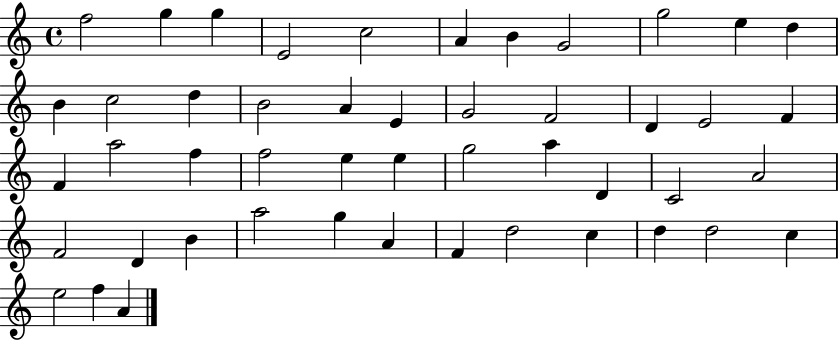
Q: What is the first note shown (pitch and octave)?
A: F5